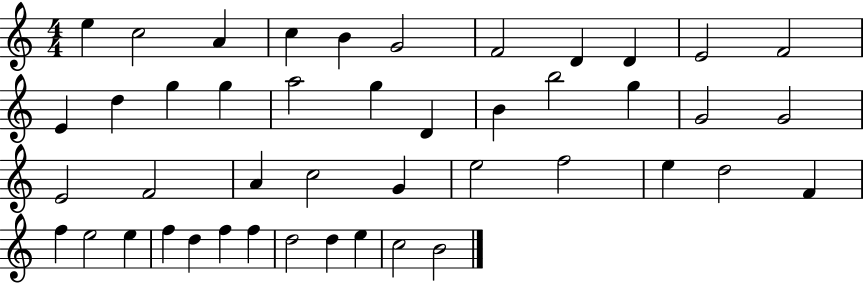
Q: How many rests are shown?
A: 0